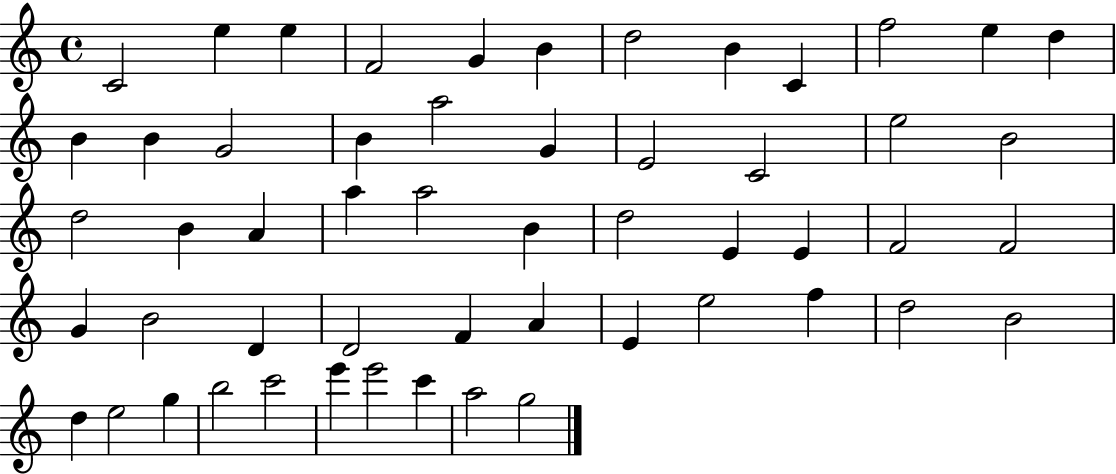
C4/h E5/q E5/q F4/h G4/q B4/q D5/h B4/q C4/q F5/h E5/q D5/q B4/q B4/q G4/h B4/q A5/h G4/q E4/h C4/h E5/h B4/h D5/h B4/q A4/q A5/q A5/h B4/q D5/h E4/q E4/q F4/h F4/h G4/q B4/h D4/q D4/h F4/q A4/q E4/q E5/h F5/q D5/h B4/h D5/q E5/h G5/q B5/h C6/h E6/q E6/h C6/q A5/h G5/h